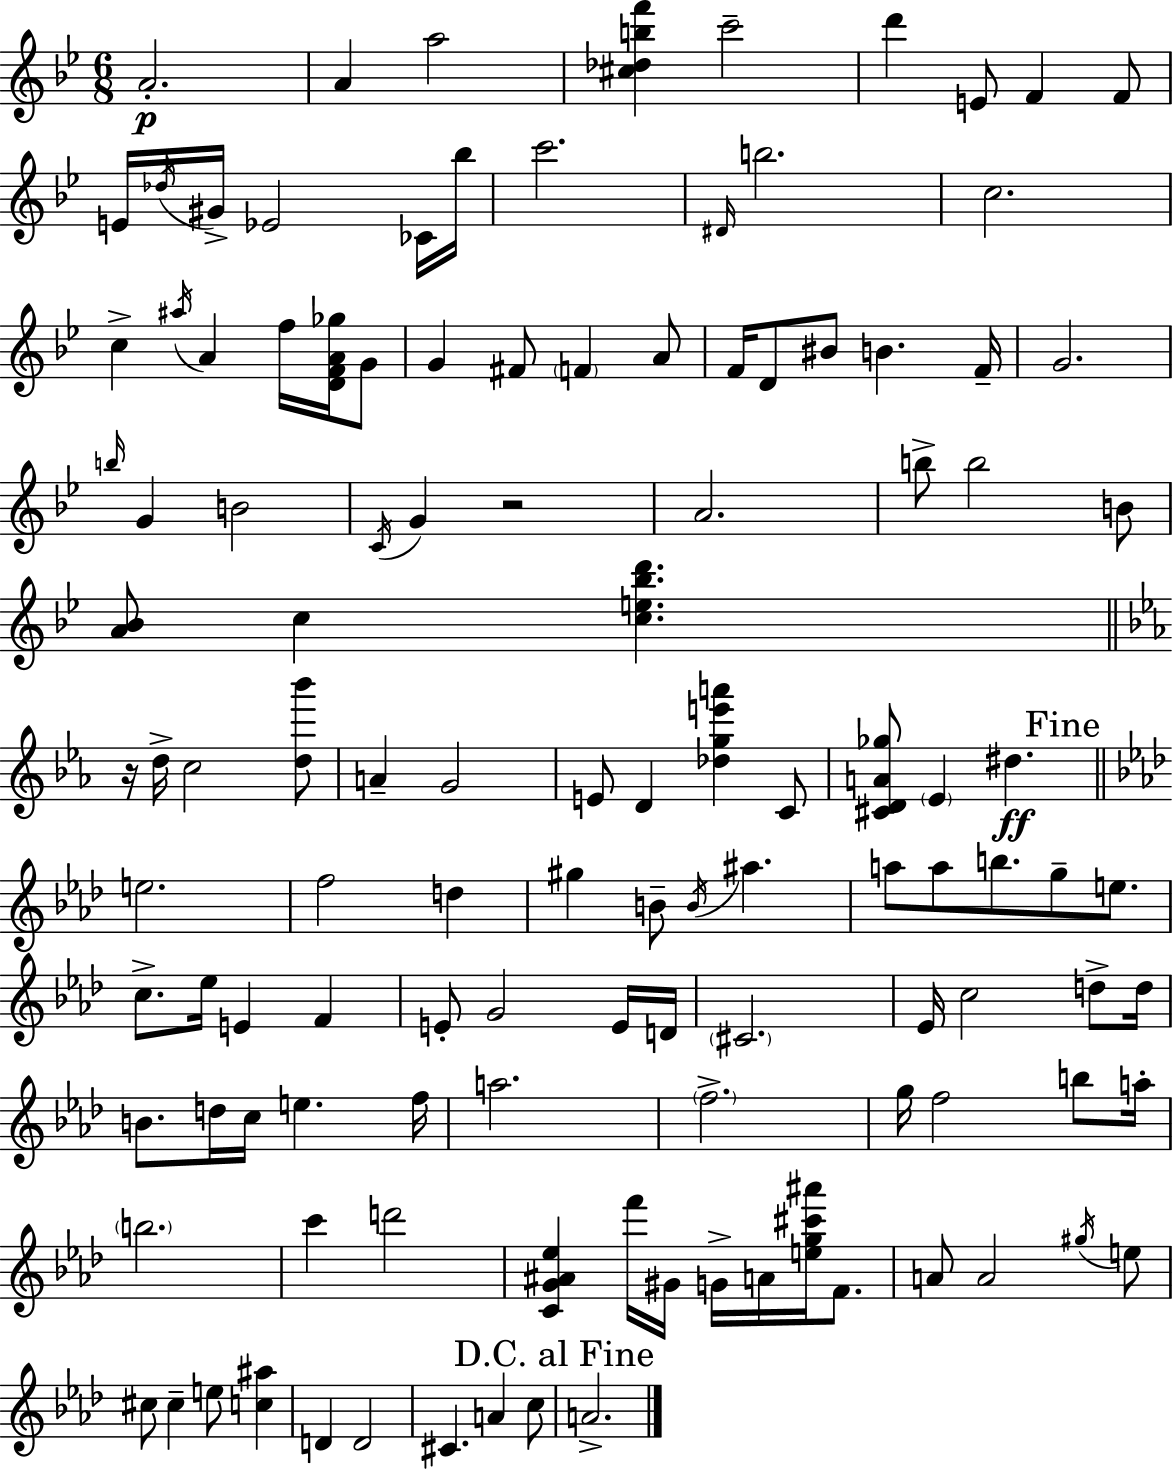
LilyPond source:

{
  \clef treble
  \numericTimeSignature
  \time 6/8
  \key g \minor
  a'2.-.\p | a'4 a''2 | <cis'' des'' b'' f'''>4 c'''2-- | d'''4 e'8 f'4 f'8 | \break e'16 \acciaccatura { des''16 } gis'16-> ees'2 ces'16 bes''16 | c'''2. | \grace { dis'16 } b''2. | c''2. | \break c''4-> \acciaccatura { ais''16 } a'4 f''16 <d' f' a' ges''>16 g'8 | g'4 fis'8 \parenthesize f'4 a'8 | f'16 d'8 bis'8 b'4. f'16-- | g'2. | \break \grace { b''16 } g'4 b'2 | \acciaccatura { c'16 } g'4 r2 | a'2. | b''8-> b''2 b'8 | \break <a' bes'>8 c''4 <c'' e'' bes'' d'''>4. | \bar "||" \break \key c \minor r16 d''16-> c''2 <d'' bes'''>8 | a'4-- g'2 | e'8 d'4 <des'' g'' e''' a'''>4 c'8 | <cis' d' a' ges''>8 \parenthesize ees'4 dis''4.\ff | \break \once \override Score.RehearsalMark.break-visibility = #begin-of-line-invisible \once \override Score.RehearsalMark.self-alignment-X = #RIGHT \mark "Fine" \bar "||" \break \key aes \major e''2. | f''2 d''4 | gis''4 b'8-- \acciaccatura { b'16 } ais''4. | a''8 a''8 b''8. g''8-- e''8. | \break c''8.-> ees''16 e'4 f'4 | e'8-. g'2 e'16 d'16 | \parenthesize cis'2. | ees'16 c''2 d''8-> d''16 | \break b'8. d''16 c''16 e''4. f''16 | a''2. | \parenthesize f''2.-> | g''16 f''2 b''8 a''16-. | \break \parenthesize b''2. | c'''4 d'''2 | <c' g' ais' ees''>4 f'''16 gis'16 g'16-> a'16 <e'' g'' cis''' ais'''>16 f'8. | a'8 a'2 \acciaccatura { gis''16 } e''8 | \break cis''8 cis''4-- e''8 <c'' ais''>4 | d'4 d'2 | cis'4. a'4 c''8 | a'2.-> | \break \once \override Score.RehearsalMark.break-visibility = #begin-of-line-invisible \once \override Score.RehearsalMark.self-alignment-X = #RIGHT \mark "D.C. al Fine" \bar "|."
}